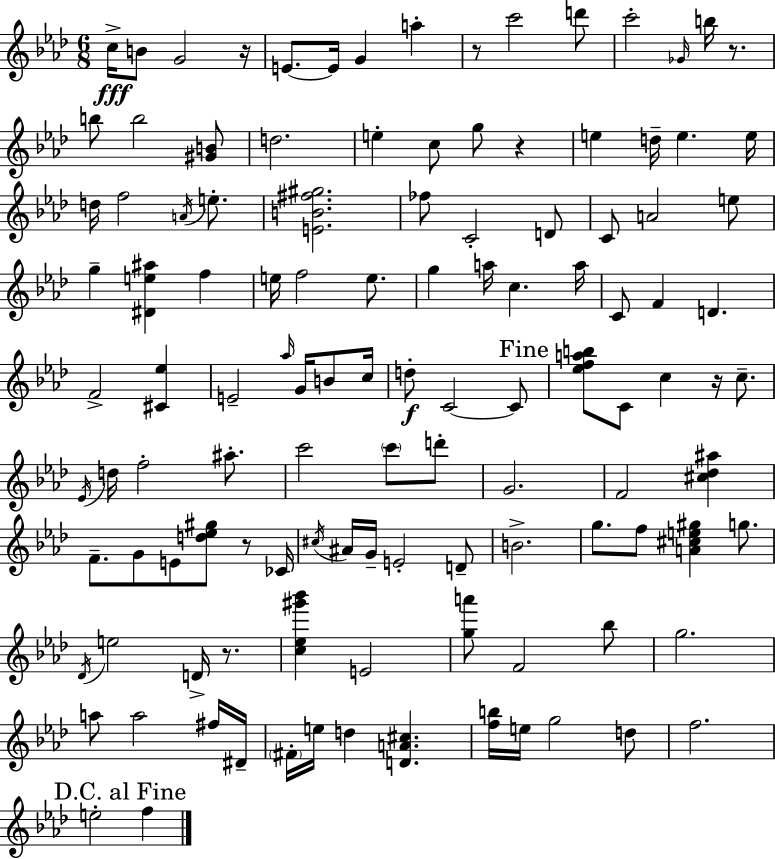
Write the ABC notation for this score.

X:1
T:
M:6/8
L:1/8
K:Ab
!fff!!accent!c/2 =B G4 z/2 | =E3/2- =E/2 G2 .=a2 | z c'4 =d' | .c'4 {_G/2} =b/2 z3/2 |
=b =b4 [^G=B] | =d6 | .=e2 c g z2 | =e2 !tenuto!=d/2 =e3 =e/2 |
=d/2 f4 {/=A/2} .=e3/2 | [=E=B^f^g]6 | _f .C4 =D | C =A4 =e |
!tenuto!g2 [^D=e^a]2 f2 | =e/2 f4 =e3/2 | g2 =a/2 c3 =a/2 | C F2 =D3 |
!accent!F4 [^Ce]2 | !tenuto!=E4 {a/2} G/2 =B c/2 | !f!.=d C4- C "^Fine"| [ef=a=b] C c2 z/2 !tenuto!c3/2 |
{/E/2} =d/2 .f4 .^a3/2 | c'4 c' .=d' | G6 | F4 [^cd^a]2 |
!tenuto!F3/2 G =E [=d_e^g] z _C/2 | {/^c/2} ^A/2 !tenuto!G/2 .=E4 !tenuto!=D | !accent!=B6 | g3/2 f [=A^c=e^g]2 =g3/2 |
{/D/2} =e4 !accent!=D/2 z3/2 | [ce^g'b']2 =E4 | [g=a'] F4 b | g6 |
=a =a4 ^f/2 !tenuto!^D/2 | .^F/2 =e/2 =d2 [=D=A^c]3 | [f=b]/2 =e/2 g4 =d | f6 |
.=e4 f2 "^D.C. al Fine"|]